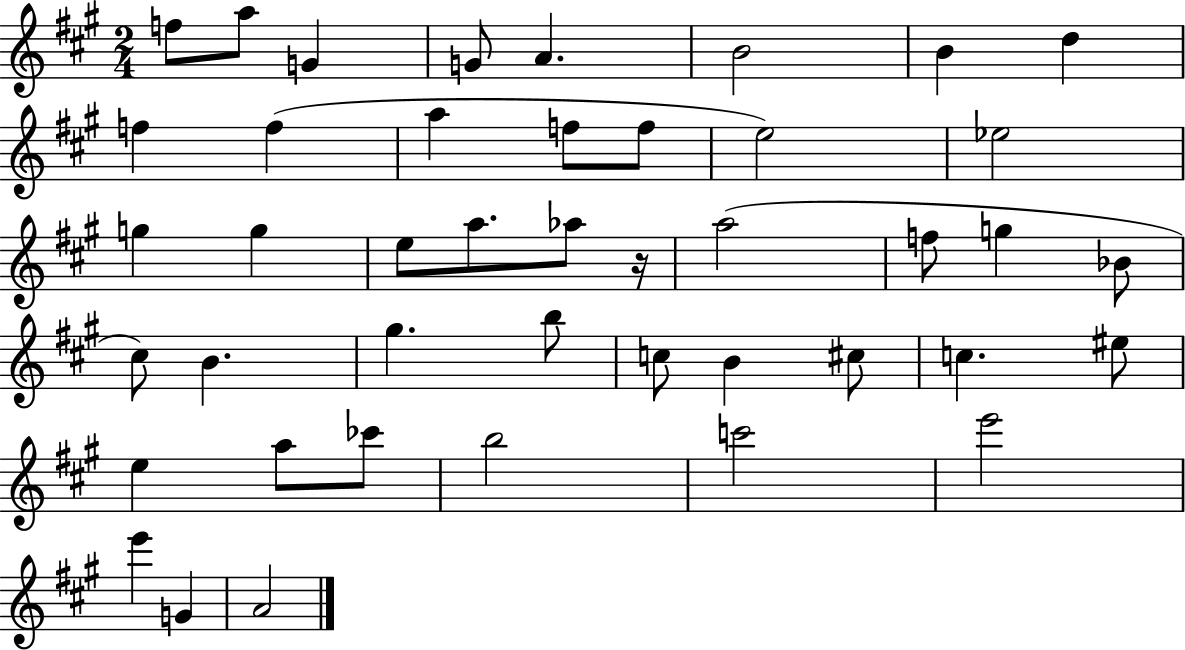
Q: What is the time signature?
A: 2/4